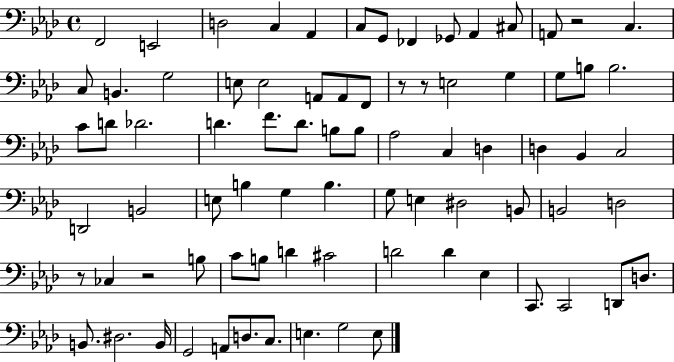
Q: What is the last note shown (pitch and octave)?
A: E3